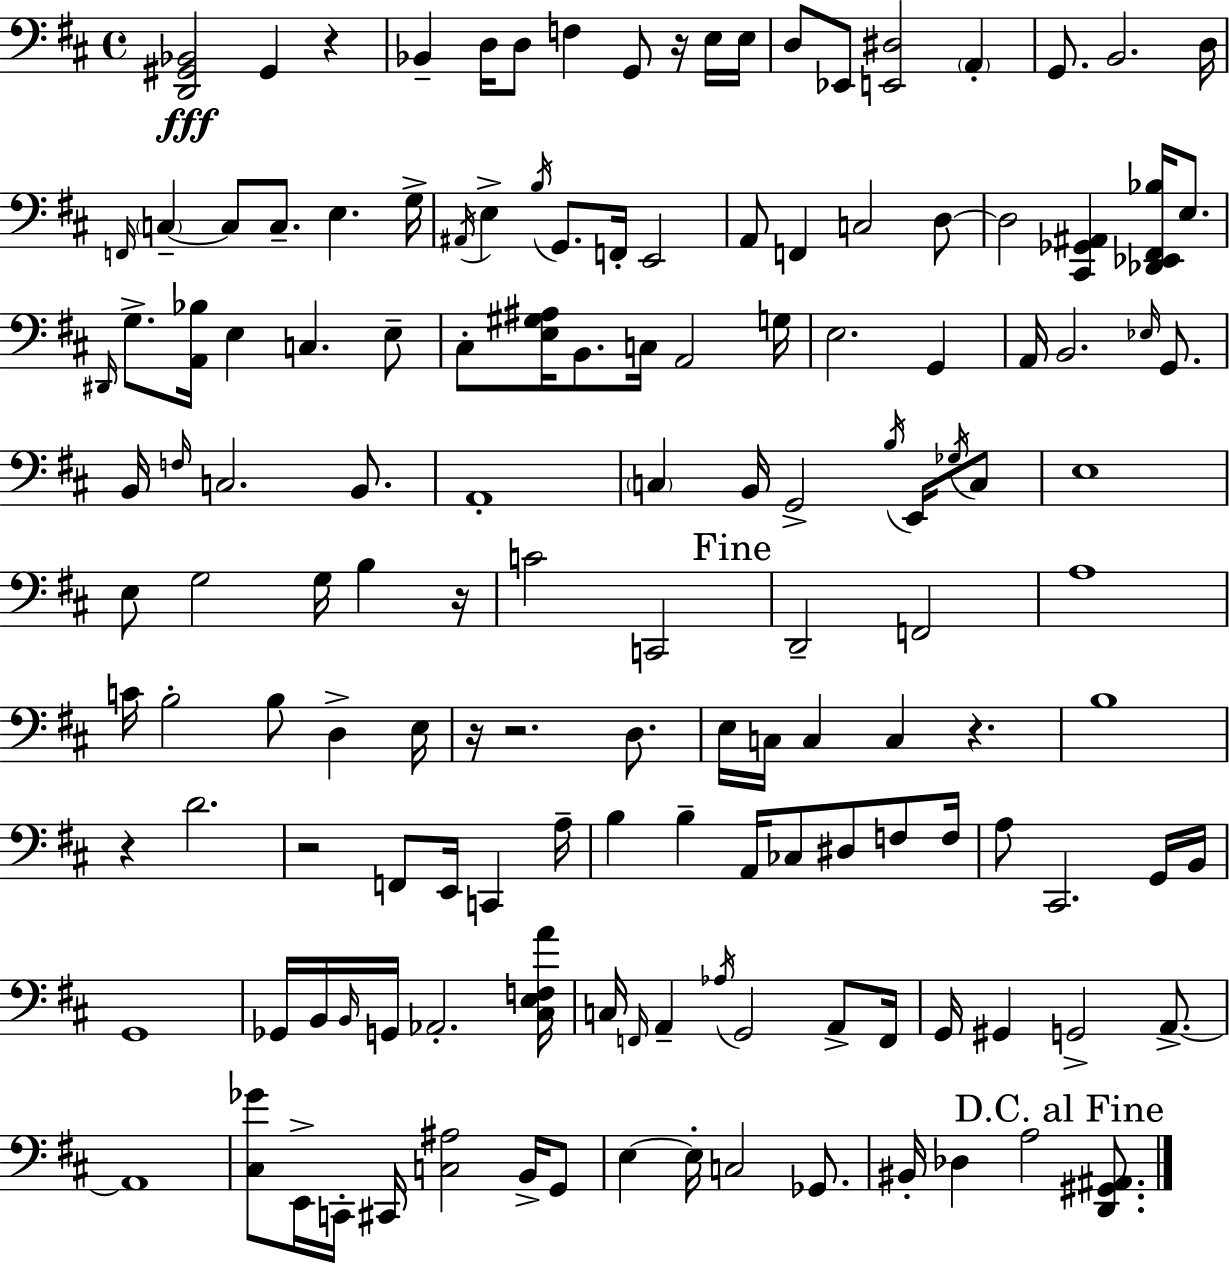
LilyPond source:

{
  \clef bass
  \time 4/4
  \defaultTimeSignature
  \key d \major
  <d, gis, bes,>2\fff gis,4 r4 | bes,4-- d16 d8 f4 g,8 r16 e16 e16 | d8 ees,8 <e, dis>2 \parenthesize a,4-. | g,8. b,2. d16 | \break \grace { f,16 } \parenthesize c4--~ c8 c8.-- e4. g16-> | \acciaccatura { ais,16 } e4-> \acciaccatura { b16 } g,8. f,16-. e,2 | a,8 f,4 c2 d8~ | d2 <cis, ges, ais,>4 <des, ees, fis, bes>16 e8. | \break \grace { dis,16 } g8.-> <a, bes>16 e4 c4. e8-- | cis8-. <e gis ais>16 b,8. c16 a,2 g16 | e2. g,4 | a,16 b,2. \grace { ees16 } g,8. | \break b,16 \grace { f16 } c2. b,8. | a,1-. | \parenthesize c4 b,16 g,2-> \acciaccatura { b16 } e,16 \acciaccatura { ges16 } c8 | e1 | \break e8 g2 g16 b4 r16 | c'2 c,2 | \once \override Score.RehearsalMark.break-visibility = #begin-of-line-invisible \once \override Score.RehearsalMark.self-alignment-X = #RIGHT \mark "Fine" d,2-- f,2 | a1 | \break c'16 b2-. b8 d4-> e16 | r16 r2. d8. | e16 c16 c4 c4 r4. | b1 | \break r4 d'2. | r2 f,8 e,16 c,4 a16-- | b4 b4-- a,16 ces8 dis8 f8 f16 | a8 cis,2. g,16 b,16 | \break g,1 | ges,16 b,16 \grace { b,16 } g,16 aes,2.-. <cis e f a'>16 | c16 \grace { f,16 } a,4-- \acciaccatura { aes16 } g,2 a,8-> f,16 | g,16 gis,4 g,2-> a,8.->~ | \break a,1 | <cis ges'>8 e,16-> c,16-. cis,16 <c ais>2 b,16-> g,8 | e4~ e16-. c2 ges,8. | bis,16-. des4 a2 <d, gis, ais,>8. | \break \once \override Score.RehearsalMark.break-visibility = #begin-of-line-invisible \once \override Score.RehearsalMark.self-alignment-X = #RIGHT \mark "D.C. al Fine" \bar "|."
}